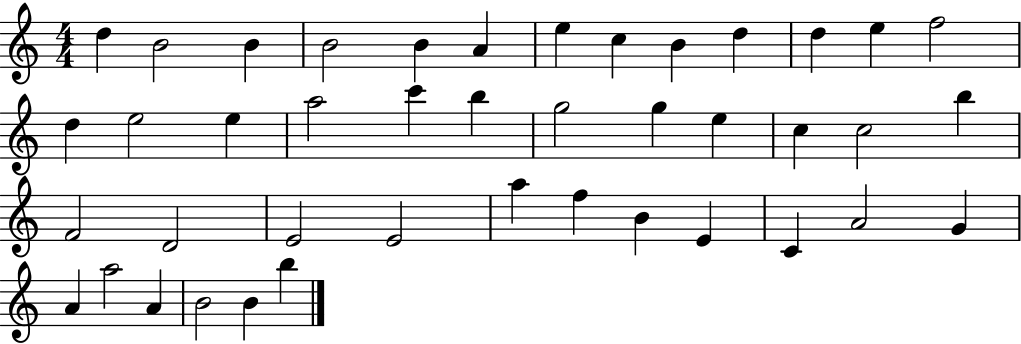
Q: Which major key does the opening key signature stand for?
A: C major